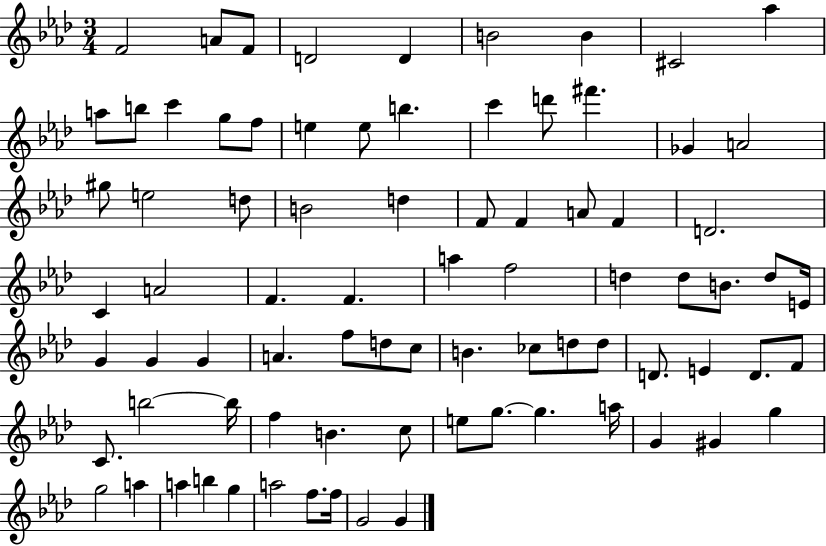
F4/h A4/e F4/e D4/h D4/q B4/h B4/q C#4/h Ab5/q A5/e B5/e C6/q G5/e F5/e E5/q E5/e B5/q. C6/q D6/e F#6/q. Gb4/q A4/h G#5/e E5/h D5/e B4/h D5/q F4/e F4/q A4/e F4/q D4/h. C4/q A4/h F4/q. F4/q. A5/q F5/h D5/q D5/e B4/e. D5/e E4/s G4/q G4/q G4/q A4/q. F5/e D5/e C5/e B4/q. Cb5/e D5/e D5/e D4/e. E4/q D4/e. F4/e C4/e. B5/h B5/s F5/q B4/q. C5/e E5/e G5/e. G5/q. A5/s G4/q G#4/q G5/q G5/h A5/q A5/q B5/q G5/q A5/h F5/e. F5/s G4/h G4/q